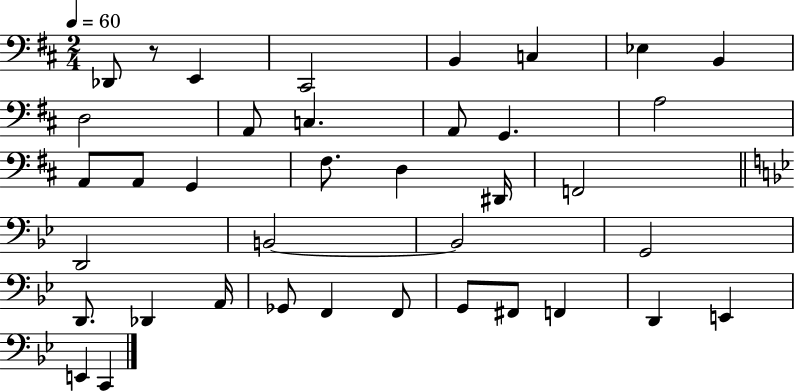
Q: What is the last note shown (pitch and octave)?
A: C2